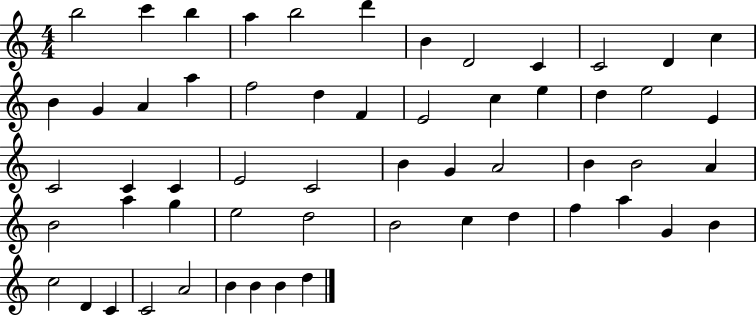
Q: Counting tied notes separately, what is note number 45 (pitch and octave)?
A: F5